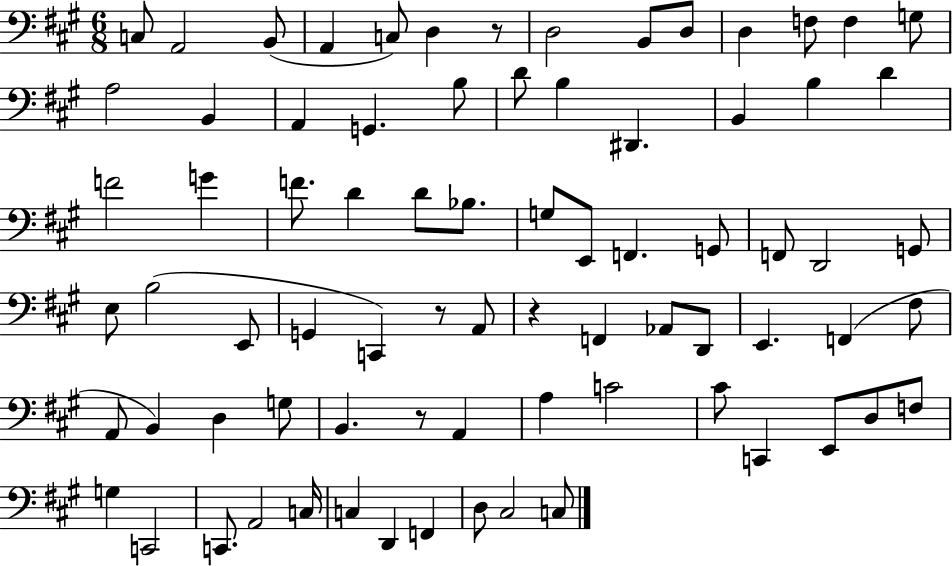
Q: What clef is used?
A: bass